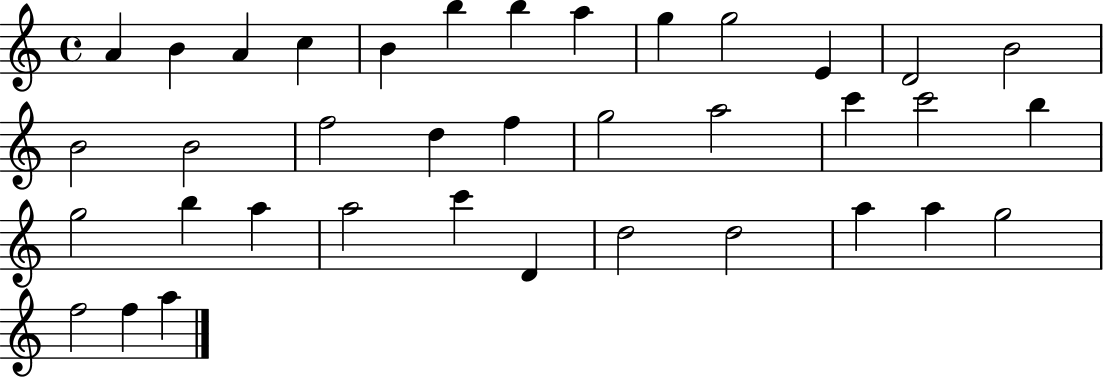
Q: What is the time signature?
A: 4/4